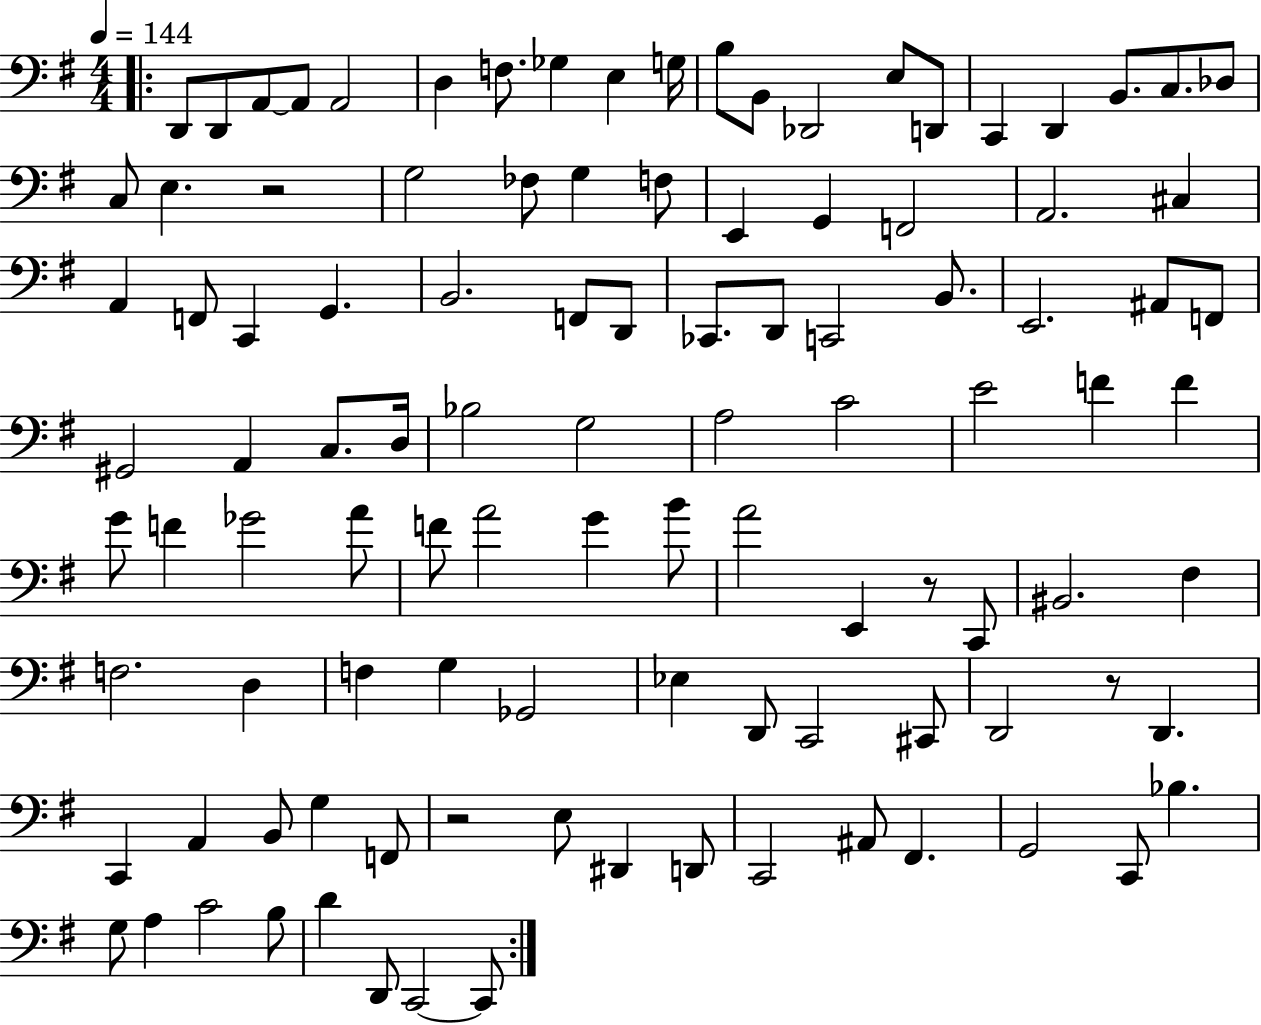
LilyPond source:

{
  \clef bass
  \numericTimeSignature
  \time 4/4
  \key g \major
  \tempo 4 = 144
  \repeat volta 2 { \bar ".|:" d,8 d,8 a,8~ a,8 a,2 | d4 f8. ges4 e4 g16 | b8 b,8 des,2 e8 d,8 | c,4 d,4 b,8. c8. des8 | \break c8 e4. r2 | g2 fes8 g4 f8 | e,4 g,4 f,2 | a,2. cis4 | \break a,4 f,8 c,4 g,4. | b,2. f,8 d,8 | ces,8. d,8 c,2 b,8. | e,2. ais,8 f,8 | \break gis,2 a,4 c8. d16 | bes2 g2 | a2 c'2 | e'2 f'4 f'4 | \break g'8 f'4 ges'2 a'8 | f'8 a'2 g'4 b'8 | a'2 e,4 r8 c,8 | bis,2. fis4 | \break f2. d4 | f4 g4 ges,2 | ees4 d,8 c,2 cis,8 | d,2 r8 d,4. | \break c,4 a,4 b,8 g4 f,8 | r2 e8 dis,4 d,8 | c,2 ais,8 fis,4. | g,2 c,8 bes4. | \break g8 a4 c'2 b8 | d'4 d,8 c,2~ c,8 | }
}